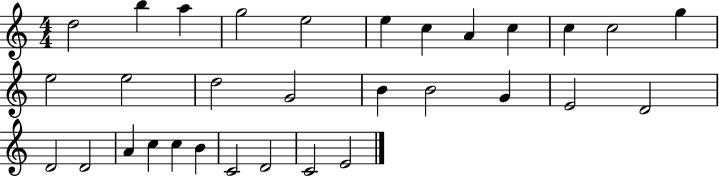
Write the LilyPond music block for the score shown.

{
  \clef treble
  \numericTimeSignature
  \time 4/4
  \key c \major
  d''2 b''4 a''4 | g''2 e''2 | e''4 c''4 a'4 c''4 | c''4 c''2 g''4 | \break e''2 e''2 | d''2 g'2 | b'4 b'2 g'4 | e'2 d'2 | \break d'2 d'2 | a'4 c''4 c''4 b'4 | c'2 d'2 | c'2 e'2 | \break \bar "|."
}